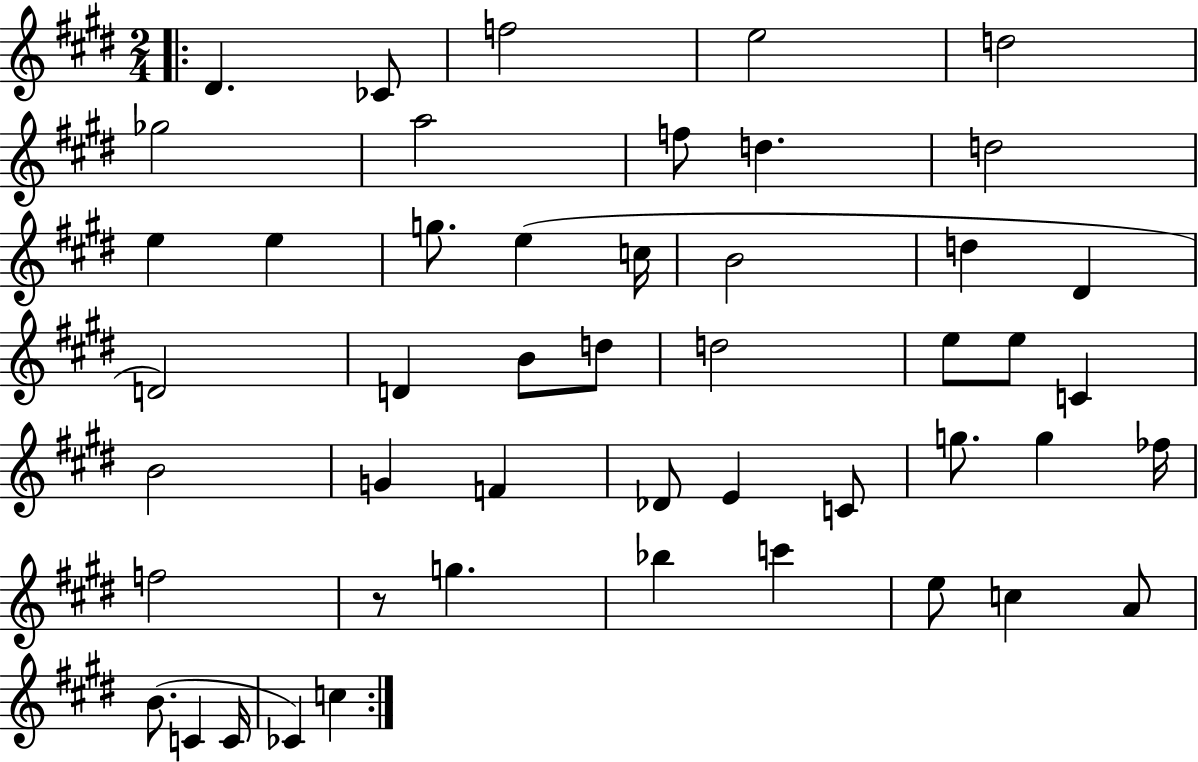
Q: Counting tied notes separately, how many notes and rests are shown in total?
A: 48